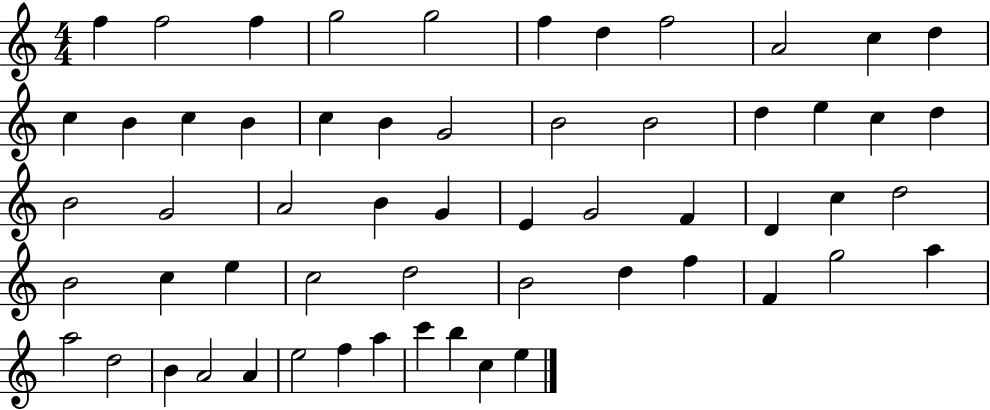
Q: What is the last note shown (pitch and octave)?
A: E5